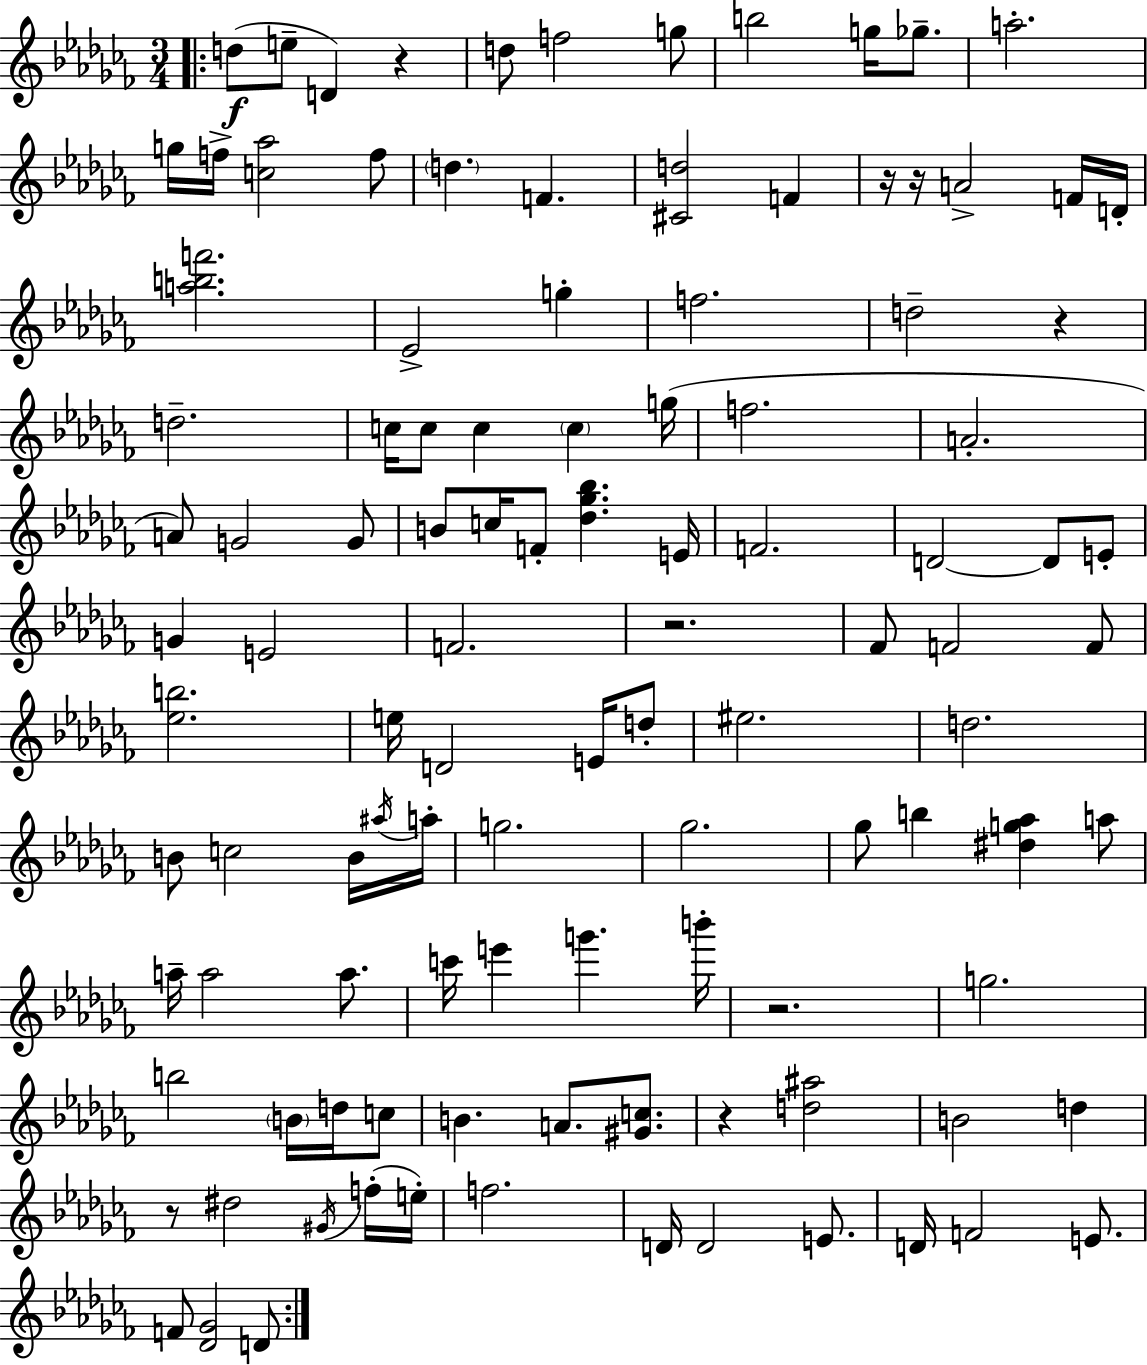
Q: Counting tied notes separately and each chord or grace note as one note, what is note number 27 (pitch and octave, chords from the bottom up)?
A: D5